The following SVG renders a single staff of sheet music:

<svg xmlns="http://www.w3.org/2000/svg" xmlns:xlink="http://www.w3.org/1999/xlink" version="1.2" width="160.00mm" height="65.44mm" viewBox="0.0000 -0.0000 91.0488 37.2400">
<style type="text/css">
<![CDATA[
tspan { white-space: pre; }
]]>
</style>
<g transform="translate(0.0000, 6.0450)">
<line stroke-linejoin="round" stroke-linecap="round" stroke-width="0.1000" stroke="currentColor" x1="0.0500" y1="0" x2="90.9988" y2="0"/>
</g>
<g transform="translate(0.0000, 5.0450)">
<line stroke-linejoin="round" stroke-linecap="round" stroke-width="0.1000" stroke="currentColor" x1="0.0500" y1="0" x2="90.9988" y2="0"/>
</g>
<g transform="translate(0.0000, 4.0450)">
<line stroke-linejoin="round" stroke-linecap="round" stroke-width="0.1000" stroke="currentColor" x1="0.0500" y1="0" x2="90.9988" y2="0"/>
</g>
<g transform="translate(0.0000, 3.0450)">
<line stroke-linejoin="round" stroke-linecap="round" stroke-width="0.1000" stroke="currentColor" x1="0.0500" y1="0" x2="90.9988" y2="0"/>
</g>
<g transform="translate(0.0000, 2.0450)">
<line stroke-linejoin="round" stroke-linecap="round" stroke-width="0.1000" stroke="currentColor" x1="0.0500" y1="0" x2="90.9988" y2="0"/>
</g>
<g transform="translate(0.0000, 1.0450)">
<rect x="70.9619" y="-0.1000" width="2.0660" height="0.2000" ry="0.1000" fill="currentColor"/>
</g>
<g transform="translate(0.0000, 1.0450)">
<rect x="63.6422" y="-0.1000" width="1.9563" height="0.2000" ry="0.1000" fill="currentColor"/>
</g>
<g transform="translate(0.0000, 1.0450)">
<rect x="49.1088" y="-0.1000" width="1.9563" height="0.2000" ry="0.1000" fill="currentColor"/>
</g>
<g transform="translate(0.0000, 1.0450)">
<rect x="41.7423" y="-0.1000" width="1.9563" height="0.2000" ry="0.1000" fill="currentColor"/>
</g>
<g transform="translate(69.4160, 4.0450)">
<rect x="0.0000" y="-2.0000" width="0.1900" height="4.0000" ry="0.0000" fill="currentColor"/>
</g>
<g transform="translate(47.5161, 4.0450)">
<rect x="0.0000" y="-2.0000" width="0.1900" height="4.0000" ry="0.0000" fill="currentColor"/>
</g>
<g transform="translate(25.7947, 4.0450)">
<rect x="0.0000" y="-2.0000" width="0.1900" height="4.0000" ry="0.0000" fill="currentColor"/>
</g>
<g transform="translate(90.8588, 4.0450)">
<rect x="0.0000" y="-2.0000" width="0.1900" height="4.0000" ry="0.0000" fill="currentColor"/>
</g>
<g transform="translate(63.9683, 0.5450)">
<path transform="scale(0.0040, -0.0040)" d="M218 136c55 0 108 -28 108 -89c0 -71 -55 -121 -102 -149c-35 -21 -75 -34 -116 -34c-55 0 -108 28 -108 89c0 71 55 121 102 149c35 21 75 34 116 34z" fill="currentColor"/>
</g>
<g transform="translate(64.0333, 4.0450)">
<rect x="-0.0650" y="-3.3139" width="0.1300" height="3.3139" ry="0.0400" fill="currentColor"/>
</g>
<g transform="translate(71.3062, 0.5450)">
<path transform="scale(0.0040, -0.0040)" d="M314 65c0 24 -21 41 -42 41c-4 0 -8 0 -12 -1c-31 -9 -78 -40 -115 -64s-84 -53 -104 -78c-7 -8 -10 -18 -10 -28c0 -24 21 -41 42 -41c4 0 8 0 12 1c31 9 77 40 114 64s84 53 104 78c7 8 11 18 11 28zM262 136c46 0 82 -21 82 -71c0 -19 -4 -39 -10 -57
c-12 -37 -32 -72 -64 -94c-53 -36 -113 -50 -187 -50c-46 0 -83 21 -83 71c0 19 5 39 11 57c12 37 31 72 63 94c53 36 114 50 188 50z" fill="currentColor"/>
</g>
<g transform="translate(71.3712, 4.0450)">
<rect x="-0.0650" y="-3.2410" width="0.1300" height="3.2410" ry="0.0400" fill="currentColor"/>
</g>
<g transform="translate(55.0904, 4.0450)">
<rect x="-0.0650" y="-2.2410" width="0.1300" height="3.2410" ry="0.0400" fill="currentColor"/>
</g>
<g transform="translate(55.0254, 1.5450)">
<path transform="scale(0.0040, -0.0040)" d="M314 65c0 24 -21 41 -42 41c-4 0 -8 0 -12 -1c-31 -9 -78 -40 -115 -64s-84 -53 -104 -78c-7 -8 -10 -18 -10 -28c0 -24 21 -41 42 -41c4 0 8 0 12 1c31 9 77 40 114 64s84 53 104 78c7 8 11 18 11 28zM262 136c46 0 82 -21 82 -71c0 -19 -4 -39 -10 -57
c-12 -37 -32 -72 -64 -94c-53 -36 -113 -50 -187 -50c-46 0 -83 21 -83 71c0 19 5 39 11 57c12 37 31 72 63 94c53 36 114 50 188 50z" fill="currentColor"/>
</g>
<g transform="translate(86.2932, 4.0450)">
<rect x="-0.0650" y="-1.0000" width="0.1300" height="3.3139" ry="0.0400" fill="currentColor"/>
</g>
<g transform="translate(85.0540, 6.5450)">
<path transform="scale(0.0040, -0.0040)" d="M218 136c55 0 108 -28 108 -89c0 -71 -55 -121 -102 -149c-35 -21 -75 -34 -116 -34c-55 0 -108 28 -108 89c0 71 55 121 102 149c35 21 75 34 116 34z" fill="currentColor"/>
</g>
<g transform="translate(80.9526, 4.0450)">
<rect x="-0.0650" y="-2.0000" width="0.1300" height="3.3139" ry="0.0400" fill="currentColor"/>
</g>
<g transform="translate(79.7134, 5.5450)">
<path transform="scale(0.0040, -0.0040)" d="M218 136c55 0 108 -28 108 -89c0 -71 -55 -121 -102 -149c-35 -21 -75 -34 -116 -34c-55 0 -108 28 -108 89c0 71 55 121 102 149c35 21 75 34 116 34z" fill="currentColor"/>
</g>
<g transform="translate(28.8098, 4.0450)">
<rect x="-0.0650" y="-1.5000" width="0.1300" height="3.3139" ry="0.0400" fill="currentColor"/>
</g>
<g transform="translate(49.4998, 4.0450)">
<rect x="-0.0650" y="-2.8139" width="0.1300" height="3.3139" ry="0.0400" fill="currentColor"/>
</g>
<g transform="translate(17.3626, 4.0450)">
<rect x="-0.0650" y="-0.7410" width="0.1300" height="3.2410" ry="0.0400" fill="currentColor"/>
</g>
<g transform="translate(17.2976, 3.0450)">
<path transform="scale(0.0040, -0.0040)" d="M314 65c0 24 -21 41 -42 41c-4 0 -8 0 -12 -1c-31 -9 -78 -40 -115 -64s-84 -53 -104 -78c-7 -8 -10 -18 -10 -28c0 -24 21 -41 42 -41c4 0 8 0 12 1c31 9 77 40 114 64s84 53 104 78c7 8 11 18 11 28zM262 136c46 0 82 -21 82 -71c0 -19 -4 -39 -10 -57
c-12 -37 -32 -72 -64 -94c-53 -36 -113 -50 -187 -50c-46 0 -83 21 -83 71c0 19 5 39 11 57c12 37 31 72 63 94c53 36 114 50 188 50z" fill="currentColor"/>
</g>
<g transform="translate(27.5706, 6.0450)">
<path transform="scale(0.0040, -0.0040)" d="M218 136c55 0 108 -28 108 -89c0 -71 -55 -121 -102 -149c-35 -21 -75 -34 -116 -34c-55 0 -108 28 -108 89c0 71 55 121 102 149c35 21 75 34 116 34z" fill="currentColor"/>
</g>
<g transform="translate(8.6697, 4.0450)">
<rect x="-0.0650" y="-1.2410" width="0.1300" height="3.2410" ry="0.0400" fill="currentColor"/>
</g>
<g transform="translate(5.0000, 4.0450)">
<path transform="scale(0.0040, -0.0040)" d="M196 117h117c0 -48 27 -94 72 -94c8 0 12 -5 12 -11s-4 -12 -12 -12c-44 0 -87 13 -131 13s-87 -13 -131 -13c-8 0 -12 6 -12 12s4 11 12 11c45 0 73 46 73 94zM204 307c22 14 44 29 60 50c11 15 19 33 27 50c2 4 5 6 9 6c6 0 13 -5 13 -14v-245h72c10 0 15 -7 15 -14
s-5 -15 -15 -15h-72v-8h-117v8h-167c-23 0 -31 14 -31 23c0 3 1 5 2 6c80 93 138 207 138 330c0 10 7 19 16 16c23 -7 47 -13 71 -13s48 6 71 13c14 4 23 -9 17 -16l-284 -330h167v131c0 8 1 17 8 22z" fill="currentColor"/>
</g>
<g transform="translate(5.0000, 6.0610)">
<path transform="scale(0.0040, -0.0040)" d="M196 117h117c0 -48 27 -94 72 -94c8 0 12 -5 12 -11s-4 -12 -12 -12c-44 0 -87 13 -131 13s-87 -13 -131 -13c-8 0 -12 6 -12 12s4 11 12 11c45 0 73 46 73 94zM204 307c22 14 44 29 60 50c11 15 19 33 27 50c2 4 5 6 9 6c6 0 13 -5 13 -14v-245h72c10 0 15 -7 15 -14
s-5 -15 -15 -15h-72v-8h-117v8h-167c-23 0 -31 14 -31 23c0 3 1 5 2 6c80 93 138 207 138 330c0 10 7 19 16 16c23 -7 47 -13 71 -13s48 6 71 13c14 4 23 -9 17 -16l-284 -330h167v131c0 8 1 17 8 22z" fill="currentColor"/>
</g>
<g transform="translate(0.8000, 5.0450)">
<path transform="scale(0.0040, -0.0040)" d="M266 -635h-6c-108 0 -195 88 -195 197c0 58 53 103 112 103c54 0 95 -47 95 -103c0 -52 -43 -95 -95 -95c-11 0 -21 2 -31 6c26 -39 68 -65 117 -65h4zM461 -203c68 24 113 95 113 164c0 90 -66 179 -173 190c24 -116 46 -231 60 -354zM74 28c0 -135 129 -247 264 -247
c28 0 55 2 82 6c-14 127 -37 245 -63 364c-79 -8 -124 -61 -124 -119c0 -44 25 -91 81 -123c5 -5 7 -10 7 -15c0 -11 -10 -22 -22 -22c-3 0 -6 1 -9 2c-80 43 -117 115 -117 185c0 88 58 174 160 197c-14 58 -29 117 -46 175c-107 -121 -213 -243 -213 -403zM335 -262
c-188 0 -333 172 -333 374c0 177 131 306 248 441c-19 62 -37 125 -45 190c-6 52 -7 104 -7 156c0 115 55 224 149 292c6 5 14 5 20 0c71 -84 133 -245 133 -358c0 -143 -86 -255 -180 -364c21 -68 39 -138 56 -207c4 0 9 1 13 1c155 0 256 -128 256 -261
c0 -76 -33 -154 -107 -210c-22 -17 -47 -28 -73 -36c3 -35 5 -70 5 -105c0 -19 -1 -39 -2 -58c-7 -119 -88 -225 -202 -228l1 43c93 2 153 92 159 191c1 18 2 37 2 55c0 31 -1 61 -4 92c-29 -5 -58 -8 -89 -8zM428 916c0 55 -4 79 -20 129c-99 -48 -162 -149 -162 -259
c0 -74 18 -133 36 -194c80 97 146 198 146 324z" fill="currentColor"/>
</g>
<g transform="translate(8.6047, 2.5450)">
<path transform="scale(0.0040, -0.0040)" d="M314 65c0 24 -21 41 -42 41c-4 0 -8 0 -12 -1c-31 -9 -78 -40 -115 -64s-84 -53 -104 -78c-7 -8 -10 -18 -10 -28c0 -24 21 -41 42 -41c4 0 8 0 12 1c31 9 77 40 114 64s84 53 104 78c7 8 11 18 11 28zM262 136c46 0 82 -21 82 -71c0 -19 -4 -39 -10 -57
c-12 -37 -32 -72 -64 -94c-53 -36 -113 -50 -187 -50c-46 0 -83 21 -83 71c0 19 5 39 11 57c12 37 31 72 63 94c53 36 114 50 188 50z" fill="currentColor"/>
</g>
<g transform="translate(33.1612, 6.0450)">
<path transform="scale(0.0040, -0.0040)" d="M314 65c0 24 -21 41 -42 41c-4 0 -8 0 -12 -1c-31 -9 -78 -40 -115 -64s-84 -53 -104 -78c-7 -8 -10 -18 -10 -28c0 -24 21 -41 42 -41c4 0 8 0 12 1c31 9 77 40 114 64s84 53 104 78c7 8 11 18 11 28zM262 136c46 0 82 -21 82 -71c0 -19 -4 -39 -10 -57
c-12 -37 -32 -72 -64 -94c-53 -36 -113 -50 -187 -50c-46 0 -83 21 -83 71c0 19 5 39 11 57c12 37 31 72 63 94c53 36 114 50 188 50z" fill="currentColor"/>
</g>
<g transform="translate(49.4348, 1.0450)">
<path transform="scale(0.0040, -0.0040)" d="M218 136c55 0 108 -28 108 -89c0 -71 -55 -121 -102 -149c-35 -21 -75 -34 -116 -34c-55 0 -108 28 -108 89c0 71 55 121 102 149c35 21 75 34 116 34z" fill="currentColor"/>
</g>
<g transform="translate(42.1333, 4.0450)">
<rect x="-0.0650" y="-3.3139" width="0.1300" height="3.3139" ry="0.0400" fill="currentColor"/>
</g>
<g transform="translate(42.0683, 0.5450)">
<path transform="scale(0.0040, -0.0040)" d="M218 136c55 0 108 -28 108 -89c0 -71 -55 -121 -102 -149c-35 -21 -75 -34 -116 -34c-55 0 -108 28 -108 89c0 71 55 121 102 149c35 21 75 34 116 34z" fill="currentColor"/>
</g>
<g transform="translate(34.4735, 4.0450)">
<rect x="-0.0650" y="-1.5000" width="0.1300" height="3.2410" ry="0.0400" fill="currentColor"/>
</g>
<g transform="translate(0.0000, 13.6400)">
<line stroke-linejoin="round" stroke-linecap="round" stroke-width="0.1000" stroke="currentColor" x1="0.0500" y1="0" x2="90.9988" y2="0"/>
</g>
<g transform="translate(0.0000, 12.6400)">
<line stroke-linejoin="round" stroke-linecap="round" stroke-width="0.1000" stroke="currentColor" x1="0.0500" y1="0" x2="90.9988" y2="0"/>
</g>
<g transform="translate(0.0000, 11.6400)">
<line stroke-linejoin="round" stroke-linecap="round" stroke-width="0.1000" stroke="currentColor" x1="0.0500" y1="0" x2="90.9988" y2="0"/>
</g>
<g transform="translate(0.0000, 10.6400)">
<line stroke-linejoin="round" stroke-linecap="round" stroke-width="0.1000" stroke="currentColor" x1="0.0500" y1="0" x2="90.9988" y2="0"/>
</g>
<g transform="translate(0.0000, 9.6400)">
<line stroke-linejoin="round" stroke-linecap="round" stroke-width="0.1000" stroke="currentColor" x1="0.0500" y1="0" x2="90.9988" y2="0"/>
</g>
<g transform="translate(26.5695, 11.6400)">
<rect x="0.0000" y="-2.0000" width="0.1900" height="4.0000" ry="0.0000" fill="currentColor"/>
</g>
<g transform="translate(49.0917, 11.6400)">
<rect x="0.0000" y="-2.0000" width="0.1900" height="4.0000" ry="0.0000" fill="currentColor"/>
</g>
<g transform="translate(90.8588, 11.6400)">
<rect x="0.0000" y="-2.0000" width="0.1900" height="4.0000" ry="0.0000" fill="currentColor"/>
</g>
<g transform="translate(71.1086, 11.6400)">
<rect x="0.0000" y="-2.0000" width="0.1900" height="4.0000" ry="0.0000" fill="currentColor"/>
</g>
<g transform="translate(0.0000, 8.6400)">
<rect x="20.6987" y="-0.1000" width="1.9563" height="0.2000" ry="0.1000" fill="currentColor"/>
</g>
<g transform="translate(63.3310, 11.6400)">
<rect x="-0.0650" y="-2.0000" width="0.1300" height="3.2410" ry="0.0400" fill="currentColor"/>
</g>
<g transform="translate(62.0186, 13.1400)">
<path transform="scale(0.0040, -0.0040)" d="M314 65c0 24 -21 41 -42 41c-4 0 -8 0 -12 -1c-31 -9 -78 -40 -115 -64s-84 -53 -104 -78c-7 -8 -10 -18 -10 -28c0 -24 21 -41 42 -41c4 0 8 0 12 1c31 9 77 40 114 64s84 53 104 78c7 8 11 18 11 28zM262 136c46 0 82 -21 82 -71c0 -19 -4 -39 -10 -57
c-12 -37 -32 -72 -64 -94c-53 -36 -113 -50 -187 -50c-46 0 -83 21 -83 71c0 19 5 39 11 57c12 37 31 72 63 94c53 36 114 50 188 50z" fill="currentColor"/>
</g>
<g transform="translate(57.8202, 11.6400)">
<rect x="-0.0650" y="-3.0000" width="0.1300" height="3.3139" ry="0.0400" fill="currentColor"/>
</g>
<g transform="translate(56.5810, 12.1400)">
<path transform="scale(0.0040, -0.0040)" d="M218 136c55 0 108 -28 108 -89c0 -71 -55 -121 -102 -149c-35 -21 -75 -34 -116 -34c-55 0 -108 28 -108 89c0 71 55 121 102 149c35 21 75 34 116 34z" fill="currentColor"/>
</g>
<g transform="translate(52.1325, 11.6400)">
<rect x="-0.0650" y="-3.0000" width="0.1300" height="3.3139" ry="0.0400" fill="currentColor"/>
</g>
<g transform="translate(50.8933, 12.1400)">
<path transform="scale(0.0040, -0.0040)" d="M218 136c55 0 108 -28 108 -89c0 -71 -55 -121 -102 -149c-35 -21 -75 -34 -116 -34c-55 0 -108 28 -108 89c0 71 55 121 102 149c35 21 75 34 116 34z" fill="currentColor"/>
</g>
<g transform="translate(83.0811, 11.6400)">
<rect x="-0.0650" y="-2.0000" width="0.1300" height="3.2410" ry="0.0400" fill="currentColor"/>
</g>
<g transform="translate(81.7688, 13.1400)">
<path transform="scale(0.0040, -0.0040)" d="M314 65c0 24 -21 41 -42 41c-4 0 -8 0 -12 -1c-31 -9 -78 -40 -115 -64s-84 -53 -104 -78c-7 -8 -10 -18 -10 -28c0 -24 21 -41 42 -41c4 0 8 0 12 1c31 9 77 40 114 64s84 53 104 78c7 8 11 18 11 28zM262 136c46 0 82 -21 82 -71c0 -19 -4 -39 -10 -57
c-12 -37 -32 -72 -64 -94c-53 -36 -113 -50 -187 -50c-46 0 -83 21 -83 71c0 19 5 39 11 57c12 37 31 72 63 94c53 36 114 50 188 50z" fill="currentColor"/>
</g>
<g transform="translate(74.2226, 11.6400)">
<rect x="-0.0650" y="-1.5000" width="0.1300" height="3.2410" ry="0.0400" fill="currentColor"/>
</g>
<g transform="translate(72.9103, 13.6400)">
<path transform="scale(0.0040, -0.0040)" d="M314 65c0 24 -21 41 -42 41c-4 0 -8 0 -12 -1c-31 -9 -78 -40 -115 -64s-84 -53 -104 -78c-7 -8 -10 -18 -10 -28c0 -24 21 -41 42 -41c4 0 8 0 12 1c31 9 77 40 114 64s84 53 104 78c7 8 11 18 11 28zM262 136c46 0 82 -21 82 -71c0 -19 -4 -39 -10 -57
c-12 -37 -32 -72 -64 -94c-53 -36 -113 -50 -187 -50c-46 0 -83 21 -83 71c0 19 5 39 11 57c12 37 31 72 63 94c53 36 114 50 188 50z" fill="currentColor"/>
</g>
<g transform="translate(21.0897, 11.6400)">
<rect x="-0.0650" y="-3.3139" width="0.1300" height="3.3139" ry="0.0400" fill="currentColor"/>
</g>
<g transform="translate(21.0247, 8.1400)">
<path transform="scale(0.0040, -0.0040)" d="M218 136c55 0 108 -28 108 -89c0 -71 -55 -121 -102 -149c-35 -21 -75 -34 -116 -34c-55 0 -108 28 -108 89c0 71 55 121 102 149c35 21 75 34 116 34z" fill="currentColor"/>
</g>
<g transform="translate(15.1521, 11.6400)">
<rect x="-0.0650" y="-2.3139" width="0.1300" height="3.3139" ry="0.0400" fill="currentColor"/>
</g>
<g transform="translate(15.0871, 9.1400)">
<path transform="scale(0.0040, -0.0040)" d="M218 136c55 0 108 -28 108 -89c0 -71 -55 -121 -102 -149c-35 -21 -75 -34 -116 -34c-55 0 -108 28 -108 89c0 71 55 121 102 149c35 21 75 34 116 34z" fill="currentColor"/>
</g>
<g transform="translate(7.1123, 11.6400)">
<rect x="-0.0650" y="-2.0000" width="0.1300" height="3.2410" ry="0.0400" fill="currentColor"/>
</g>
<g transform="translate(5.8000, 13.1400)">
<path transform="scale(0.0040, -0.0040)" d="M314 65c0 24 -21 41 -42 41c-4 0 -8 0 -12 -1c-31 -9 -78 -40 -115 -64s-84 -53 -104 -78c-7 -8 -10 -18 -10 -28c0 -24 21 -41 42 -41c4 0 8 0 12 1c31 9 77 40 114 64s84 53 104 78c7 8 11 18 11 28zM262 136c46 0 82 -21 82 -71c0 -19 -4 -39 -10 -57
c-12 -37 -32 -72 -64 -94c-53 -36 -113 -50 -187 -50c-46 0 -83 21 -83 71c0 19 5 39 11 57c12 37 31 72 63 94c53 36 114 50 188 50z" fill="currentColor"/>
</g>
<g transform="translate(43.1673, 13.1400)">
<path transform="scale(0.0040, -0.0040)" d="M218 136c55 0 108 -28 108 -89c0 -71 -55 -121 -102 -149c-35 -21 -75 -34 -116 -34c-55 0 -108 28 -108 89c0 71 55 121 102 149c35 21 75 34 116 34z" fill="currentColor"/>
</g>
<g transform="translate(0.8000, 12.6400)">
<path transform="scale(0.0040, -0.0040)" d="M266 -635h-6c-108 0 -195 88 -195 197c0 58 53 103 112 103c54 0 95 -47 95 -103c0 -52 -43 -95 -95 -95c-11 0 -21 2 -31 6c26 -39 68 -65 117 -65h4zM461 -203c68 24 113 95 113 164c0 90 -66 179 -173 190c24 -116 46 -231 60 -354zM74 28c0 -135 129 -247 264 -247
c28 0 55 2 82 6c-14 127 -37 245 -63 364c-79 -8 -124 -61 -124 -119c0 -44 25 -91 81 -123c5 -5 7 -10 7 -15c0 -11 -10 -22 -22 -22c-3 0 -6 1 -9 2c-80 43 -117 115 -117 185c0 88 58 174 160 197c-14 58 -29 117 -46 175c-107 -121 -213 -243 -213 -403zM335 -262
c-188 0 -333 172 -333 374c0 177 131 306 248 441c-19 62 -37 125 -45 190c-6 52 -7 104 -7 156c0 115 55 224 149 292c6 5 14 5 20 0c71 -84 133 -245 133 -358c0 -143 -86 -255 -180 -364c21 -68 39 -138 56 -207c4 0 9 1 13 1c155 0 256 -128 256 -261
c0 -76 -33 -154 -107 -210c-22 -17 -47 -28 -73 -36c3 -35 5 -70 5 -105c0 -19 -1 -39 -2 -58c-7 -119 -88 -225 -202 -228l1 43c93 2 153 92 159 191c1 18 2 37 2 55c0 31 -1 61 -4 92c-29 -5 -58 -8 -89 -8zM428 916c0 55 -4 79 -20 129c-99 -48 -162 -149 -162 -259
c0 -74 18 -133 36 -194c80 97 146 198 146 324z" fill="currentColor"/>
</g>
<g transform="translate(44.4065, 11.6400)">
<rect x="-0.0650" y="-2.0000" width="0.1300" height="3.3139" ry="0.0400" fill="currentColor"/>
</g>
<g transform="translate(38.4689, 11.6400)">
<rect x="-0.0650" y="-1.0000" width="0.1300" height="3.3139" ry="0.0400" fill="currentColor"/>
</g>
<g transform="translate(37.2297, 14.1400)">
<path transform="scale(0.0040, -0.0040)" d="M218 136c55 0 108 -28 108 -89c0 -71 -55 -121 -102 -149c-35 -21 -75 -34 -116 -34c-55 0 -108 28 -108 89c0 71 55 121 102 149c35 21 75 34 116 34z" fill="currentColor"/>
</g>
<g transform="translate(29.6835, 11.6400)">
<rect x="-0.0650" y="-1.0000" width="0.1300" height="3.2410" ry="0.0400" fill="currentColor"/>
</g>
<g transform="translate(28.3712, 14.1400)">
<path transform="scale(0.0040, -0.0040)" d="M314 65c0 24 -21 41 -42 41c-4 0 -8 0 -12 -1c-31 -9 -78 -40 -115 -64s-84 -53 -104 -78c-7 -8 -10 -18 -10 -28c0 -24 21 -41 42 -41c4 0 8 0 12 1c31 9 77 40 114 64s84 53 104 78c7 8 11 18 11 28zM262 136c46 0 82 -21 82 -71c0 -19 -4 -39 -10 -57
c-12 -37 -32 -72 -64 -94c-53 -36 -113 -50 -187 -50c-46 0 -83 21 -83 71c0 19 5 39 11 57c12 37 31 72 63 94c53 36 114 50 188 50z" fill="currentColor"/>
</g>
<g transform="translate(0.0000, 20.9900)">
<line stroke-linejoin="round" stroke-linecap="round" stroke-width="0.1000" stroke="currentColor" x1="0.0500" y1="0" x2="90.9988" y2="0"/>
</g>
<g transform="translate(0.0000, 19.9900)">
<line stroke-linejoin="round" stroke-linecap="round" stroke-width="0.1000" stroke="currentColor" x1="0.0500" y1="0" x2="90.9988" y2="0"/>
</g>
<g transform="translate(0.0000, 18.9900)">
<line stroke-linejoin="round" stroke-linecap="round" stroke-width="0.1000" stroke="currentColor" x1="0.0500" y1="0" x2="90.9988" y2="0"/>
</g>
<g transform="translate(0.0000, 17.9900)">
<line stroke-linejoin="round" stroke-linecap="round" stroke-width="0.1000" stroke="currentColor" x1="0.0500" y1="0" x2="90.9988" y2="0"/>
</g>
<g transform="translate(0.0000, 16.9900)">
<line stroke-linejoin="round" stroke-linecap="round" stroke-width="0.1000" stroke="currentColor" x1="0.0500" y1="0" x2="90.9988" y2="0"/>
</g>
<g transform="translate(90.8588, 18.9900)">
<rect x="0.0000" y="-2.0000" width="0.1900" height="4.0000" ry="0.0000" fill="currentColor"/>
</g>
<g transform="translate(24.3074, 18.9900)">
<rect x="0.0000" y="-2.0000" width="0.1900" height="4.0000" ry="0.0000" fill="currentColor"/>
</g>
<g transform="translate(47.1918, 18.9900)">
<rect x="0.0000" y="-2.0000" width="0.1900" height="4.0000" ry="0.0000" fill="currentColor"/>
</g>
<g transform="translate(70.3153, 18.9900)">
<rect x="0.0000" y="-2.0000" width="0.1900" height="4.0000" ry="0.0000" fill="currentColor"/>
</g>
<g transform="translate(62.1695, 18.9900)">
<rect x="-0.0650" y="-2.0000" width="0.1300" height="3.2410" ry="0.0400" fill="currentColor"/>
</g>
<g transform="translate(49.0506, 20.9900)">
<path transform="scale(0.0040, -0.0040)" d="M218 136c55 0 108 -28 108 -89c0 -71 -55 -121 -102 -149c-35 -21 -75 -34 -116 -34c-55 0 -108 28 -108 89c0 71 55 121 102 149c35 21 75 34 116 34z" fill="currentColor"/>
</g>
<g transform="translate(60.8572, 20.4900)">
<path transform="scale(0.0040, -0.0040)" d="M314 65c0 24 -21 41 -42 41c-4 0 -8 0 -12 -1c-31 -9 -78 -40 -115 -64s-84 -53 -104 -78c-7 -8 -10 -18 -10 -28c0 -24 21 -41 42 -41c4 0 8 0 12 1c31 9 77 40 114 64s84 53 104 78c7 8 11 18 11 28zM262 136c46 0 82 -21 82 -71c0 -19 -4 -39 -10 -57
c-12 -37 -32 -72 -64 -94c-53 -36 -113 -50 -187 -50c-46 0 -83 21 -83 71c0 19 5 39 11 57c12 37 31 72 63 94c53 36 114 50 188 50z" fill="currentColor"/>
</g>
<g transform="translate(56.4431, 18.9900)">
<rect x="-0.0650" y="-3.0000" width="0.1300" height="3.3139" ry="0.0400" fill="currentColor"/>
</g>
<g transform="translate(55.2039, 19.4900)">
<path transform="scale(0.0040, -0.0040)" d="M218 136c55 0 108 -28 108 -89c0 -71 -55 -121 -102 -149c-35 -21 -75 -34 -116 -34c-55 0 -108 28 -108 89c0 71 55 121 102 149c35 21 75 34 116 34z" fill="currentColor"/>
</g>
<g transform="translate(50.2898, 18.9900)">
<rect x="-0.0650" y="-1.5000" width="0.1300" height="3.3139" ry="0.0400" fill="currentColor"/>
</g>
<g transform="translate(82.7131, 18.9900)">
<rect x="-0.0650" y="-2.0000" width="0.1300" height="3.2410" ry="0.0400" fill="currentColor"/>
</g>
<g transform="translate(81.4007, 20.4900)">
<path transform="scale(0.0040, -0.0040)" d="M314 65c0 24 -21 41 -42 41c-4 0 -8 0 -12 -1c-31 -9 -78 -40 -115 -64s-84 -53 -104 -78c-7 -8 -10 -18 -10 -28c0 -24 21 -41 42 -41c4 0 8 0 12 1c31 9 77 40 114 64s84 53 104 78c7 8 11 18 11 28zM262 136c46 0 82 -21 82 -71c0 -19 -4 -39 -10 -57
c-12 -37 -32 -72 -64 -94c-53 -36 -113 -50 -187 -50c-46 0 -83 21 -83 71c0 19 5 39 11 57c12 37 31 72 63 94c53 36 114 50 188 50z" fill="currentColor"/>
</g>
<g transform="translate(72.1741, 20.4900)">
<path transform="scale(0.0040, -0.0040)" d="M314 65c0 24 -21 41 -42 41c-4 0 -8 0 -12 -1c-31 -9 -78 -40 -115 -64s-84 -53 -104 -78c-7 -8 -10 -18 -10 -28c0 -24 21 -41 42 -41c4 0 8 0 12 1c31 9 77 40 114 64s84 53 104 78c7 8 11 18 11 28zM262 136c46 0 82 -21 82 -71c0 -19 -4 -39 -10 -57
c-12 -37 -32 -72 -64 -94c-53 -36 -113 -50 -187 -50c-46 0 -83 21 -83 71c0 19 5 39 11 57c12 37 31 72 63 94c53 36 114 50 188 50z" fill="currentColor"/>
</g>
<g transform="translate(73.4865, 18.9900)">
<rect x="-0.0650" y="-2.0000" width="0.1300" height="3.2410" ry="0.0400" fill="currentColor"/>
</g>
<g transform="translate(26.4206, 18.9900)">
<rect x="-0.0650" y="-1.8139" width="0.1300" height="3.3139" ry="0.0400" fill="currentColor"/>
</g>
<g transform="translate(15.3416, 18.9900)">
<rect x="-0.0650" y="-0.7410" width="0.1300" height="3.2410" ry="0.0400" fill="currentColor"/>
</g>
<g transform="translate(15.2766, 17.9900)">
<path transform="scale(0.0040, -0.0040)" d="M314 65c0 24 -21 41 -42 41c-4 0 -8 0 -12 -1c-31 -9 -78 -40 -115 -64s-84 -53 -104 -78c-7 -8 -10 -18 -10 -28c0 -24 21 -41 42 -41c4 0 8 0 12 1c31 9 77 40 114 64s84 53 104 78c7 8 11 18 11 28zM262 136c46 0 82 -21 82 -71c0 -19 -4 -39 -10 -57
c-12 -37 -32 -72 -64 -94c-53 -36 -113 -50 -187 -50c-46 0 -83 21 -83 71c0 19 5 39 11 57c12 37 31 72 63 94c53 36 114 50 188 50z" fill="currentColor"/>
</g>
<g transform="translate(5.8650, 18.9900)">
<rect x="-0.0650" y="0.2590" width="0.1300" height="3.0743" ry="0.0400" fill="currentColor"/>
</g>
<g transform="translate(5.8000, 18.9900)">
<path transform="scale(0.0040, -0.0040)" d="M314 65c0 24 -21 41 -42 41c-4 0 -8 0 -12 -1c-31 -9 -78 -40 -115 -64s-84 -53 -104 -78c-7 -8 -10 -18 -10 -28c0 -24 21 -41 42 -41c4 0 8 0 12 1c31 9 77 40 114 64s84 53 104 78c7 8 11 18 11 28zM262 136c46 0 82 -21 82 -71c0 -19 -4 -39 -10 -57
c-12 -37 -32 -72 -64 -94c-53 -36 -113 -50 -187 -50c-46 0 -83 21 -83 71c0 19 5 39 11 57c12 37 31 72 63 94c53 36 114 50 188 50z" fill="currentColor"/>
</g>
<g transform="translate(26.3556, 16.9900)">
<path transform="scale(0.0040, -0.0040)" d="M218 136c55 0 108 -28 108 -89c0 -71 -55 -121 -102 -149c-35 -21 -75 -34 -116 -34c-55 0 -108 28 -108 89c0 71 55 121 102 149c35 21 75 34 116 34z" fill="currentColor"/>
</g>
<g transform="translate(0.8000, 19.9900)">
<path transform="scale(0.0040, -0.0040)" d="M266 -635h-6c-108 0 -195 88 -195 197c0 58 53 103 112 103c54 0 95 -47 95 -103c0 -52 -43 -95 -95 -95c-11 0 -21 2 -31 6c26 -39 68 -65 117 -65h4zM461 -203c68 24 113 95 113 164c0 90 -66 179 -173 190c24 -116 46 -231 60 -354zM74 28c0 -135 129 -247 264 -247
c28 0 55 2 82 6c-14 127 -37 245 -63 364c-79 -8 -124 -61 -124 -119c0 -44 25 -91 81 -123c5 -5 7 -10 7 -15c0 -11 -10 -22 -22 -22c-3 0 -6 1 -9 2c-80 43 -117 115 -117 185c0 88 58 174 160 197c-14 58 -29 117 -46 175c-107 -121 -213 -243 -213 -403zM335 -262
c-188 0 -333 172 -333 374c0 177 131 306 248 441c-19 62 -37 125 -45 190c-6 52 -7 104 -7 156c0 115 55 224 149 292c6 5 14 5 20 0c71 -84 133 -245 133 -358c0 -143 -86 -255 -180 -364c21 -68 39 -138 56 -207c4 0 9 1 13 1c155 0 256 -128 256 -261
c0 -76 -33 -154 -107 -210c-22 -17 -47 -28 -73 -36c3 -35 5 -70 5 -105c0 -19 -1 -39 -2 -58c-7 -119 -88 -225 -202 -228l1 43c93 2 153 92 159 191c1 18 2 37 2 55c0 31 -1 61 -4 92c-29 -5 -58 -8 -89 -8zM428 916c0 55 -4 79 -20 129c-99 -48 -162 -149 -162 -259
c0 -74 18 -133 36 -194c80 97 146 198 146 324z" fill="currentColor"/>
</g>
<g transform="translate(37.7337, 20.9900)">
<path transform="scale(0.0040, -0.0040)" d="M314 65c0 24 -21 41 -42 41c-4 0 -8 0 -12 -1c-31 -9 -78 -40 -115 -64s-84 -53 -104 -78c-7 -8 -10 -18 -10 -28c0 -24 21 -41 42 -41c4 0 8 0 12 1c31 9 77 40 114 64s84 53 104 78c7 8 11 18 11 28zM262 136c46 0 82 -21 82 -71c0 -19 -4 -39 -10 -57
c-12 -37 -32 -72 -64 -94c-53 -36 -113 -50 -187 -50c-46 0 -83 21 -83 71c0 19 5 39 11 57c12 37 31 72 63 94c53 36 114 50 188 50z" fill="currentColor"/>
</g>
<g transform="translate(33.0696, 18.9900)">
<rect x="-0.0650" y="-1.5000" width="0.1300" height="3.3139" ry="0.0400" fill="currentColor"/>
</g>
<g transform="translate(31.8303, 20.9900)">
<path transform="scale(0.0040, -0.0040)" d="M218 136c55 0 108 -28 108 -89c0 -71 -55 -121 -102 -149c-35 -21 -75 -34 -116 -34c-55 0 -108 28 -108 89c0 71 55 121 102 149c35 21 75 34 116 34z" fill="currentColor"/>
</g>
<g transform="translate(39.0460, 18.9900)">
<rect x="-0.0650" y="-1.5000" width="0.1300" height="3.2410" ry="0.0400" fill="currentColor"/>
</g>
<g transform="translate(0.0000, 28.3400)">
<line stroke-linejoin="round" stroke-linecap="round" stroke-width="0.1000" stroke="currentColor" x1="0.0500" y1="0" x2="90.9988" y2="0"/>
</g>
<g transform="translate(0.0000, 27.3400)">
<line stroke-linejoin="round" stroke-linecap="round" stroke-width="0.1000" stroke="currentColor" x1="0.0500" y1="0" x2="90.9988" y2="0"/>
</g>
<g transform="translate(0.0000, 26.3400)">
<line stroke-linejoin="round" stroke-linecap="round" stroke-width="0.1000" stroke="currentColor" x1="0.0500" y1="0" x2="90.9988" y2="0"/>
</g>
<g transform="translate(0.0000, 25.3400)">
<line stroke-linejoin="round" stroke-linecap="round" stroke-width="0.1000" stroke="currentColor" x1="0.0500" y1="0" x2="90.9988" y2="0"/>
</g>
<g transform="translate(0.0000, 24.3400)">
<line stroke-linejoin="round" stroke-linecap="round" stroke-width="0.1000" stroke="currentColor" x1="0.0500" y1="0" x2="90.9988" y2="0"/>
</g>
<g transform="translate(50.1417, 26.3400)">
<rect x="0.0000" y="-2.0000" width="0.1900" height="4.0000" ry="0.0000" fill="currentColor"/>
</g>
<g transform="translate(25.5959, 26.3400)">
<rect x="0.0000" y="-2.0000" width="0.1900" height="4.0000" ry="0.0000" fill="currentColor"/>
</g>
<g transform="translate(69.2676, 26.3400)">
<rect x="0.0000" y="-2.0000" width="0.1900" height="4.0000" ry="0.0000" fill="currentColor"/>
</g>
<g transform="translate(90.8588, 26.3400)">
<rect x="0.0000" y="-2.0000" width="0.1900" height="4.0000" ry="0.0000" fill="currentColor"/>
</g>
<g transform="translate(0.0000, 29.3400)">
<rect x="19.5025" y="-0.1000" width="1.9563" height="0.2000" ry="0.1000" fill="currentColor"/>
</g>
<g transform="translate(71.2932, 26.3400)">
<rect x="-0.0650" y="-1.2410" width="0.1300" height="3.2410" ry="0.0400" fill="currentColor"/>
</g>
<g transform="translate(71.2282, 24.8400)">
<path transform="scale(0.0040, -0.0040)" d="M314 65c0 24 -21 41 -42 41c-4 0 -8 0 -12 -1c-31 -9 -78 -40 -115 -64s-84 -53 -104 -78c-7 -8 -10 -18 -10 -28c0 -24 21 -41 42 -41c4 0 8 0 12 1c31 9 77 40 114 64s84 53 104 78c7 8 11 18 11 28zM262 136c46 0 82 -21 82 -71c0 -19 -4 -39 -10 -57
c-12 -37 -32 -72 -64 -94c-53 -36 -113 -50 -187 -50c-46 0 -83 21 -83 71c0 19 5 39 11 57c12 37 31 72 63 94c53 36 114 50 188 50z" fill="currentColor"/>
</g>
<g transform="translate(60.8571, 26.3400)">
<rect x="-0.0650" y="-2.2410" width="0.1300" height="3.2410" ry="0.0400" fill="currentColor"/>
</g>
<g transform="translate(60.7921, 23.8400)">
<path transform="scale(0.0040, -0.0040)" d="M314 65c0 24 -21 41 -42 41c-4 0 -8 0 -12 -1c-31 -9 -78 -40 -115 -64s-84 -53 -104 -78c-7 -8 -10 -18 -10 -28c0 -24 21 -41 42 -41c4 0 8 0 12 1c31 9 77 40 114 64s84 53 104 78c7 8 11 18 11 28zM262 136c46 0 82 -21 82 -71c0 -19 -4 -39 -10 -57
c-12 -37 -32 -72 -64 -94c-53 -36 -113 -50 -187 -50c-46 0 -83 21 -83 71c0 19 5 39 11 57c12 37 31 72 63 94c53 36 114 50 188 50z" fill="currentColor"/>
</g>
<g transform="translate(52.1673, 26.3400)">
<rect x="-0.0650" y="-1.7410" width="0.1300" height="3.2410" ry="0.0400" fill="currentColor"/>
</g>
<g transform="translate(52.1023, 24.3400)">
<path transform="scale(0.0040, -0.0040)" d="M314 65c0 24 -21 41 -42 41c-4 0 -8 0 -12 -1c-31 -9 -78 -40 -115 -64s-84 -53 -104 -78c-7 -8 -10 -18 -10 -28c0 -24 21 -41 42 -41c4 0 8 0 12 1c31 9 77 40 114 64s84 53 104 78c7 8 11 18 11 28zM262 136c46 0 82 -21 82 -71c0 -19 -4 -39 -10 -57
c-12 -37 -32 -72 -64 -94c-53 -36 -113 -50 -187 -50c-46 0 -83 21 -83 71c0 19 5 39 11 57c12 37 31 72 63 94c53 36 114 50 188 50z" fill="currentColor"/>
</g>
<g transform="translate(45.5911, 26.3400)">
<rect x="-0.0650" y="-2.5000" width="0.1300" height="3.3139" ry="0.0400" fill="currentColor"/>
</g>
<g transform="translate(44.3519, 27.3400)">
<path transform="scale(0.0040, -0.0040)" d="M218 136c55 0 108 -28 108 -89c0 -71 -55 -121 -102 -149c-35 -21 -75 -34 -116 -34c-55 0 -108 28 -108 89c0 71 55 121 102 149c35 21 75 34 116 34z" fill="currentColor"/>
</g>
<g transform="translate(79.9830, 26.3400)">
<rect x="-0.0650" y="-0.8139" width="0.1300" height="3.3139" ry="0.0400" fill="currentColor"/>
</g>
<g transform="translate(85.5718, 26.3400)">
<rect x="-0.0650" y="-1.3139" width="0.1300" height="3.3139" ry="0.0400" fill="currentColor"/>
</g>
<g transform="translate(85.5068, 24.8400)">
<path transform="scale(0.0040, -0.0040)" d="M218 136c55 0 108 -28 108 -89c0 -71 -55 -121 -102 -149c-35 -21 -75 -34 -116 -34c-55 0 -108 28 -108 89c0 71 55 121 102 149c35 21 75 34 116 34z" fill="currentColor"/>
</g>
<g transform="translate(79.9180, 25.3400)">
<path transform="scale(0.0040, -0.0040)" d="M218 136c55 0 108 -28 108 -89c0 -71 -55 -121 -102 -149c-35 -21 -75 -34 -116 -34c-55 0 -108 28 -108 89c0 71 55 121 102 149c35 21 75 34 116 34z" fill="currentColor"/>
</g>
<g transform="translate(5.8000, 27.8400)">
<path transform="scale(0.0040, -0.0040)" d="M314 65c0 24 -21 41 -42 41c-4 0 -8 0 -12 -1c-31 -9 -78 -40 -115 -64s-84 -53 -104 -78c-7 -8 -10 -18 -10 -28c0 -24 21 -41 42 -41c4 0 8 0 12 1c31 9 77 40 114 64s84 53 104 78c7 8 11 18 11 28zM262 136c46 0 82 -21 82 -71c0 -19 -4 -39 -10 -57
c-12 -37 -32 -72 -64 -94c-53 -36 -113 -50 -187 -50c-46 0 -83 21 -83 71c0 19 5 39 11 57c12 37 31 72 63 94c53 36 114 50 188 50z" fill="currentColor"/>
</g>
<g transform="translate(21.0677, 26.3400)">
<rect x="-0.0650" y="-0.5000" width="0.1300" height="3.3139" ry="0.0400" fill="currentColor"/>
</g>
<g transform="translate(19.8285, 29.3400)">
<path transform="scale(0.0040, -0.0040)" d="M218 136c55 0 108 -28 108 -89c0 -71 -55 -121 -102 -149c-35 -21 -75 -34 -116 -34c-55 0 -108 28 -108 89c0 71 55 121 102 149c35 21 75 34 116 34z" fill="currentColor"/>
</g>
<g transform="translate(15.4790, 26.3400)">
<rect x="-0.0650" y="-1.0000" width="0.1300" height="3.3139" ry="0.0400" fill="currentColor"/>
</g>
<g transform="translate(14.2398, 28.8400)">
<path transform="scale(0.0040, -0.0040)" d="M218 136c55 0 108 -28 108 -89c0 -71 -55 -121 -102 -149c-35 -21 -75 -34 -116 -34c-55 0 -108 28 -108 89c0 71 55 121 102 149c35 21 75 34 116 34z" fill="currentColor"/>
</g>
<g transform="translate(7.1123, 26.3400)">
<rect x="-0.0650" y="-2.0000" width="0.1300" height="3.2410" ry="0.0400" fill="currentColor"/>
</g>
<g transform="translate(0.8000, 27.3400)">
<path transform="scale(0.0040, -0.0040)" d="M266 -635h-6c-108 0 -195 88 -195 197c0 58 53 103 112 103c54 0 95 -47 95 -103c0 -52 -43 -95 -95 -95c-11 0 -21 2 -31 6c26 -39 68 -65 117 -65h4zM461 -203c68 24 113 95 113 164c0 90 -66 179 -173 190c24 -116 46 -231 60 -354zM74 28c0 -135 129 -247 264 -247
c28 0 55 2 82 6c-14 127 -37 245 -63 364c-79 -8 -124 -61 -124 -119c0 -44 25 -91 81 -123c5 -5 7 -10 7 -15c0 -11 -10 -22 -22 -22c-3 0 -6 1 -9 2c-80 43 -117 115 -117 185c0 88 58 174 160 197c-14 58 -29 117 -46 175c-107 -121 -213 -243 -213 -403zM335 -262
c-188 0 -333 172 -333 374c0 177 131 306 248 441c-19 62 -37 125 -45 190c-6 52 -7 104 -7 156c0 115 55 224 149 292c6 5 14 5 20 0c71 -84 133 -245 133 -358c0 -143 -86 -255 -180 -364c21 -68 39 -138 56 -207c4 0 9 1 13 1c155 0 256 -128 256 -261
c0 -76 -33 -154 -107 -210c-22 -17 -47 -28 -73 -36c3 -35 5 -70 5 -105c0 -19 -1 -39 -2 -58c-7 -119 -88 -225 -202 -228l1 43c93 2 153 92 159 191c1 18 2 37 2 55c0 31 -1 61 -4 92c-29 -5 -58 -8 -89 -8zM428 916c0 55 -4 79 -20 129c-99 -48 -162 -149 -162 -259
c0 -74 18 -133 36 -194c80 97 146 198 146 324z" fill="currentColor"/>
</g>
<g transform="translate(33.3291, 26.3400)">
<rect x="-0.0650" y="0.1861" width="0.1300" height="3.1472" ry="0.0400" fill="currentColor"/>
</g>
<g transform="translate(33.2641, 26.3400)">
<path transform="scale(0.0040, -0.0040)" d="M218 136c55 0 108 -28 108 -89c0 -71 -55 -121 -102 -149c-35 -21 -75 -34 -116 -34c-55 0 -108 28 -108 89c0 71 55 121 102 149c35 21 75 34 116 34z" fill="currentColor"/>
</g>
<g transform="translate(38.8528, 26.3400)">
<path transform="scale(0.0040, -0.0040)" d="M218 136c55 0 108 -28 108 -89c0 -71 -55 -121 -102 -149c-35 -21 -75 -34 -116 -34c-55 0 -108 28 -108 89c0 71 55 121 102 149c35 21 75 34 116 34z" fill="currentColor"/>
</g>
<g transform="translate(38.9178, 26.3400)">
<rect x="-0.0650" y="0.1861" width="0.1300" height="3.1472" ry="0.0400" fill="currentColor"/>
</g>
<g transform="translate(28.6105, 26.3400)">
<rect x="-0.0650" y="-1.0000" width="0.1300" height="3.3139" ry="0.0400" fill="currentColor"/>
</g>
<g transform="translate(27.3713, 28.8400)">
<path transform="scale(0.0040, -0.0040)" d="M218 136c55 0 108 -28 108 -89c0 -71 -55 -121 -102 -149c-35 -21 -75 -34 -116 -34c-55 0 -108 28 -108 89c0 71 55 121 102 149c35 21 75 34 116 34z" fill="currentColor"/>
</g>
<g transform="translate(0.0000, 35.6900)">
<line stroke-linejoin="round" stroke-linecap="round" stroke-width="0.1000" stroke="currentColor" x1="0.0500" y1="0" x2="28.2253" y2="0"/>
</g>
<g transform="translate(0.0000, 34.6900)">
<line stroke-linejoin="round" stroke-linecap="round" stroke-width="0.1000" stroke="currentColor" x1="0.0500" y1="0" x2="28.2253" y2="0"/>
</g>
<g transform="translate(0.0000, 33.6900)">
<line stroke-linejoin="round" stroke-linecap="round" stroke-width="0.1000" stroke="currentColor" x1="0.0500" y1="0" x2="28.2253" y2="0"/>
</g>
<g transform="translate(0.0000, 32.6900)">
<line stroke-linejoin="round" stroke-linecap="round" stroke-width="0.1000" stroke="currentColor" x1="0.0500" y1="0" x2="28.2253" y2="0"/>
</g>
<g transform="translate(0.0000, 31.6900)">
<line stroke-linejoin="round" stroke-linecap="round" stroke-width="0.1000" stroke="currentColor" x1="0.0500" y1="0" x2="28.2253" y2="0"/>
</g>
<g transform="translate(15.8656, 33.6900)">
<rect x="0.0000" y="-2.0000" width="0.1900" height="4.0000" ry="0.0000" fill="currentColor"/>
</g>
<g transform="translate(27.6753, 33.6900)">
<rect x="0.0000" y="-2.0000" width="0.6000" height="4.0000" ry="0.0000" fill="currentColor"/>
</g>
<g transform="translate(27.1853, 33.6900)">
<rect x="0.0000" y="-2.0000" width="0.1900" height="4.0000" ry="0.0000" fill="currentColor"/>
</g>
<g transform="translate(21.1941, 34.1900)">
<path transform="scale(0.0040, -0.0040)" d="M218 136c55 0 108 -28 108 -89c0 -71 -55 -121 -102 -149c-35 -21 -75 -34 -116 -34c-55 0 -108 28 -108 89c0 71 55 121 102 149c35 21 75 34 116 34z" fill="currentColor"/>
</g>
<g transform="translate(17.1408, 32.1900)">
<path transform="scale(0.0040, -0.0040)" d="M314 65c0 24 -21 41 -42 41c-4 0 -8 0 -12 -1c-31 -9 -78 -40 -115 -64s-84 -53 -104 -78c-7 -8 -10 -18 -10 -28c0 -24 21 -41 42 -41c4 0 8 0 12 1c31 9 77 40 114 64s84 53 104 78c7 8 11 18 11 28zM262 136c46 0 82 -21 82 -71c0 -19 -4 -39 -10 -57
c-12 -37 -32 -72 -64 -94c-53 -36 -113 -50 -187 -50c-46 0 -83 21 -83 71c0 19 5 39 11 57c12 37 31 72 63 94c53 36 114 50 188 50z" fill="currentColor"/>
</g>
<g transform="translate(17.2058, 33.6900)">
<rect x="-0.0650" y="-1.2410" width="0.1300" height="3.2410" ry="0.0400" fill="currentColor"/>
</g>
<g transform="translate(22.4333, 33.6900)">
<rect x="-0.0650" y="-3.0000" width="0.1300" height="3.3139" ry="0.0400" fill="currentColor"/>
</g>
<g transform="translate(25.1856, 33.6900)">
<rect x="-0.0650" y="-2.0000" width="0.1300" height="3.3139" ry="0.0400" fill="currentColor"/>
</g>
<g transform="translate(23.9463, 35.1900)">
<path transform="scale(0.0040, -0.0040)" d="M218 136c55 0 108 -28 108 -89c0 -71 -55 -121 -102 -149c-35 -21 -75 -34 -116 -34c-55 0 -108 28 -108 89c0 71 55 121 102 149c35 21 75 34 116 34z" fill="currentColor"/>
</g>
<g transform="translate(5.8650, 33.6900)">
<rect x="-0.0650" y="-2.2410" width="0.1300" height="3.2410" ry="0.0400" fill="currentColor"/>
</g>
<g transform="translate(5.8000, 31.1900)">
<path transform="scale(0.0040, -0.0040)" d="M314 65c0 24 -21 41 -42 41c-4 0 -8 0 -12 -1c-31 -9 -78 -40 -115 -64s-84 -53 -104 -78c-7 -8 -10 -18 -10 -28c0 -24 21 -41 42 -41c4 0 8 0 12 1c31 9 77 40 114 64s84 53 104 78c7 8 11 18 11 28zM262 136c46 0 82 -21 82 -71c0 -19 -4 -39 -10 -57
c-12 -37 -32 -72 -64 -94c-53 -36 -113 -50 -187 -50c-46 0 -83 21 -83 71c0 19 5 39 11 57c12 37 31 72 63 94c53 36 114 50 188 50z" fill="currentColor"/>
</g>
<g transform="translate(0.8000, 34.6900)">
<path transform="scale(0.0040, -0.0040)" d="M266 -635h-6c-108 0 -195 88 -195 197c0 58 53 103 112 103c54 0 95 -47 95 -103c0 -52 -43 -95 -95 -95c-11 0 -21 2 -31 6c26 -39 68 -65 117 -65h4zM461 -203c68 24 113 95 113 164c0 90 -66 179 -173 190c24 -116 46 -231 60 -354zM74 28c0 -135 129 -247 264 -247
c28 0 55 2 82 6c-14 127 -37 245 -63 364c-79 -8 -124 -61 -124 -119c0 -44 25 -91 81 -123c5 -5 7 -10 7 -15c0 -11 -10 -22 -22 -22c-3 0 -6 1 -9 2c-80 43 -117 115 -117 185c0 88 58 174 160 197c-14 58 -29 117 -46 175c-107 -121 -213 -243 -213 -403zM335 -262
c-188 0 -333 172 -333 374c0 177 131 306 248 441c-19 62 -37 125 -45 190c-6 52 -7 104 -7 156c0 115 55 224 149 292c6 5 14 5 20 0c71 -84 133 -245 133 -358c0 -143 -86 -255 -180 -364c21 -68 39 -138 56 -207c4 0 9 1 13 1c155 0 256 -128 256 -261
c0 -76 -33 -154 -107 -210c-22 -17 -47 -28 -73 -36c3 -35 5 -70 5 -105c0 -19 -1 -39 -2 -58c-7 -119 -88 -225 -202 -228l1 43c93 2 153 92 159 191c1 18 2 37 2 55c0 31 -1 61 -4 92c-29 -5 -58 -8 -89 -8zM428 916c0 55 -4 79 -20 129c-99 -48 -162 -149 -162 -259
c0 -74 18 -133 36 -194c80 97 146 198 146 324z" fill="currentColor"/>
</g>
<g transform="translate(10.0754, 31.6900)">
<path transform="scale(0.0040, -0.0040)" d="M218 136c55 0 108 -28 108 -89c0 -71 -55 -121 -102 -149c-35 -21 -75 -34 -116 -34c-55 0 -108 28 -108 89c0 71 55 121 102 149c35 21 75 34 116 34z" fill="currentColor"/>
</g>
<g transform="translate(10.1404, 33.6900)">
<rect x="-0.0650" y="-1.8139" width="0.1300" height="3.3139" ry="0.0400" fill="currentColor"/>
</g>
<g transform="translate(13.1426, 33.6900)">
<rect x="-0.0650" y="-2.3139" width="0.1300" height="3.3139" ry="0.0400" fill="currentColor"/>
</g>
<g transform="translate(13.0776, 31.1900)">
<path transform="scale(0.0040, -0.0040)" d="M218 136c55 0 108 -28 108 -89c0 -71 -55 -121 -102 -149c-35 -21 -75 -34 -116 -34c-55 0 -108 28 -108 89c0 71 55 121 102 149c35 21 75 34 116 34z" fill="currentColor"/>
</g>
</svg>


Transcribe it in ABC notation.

X:1
T:
M:4/4
L:1/8
K:C
e4 d4 | E2 E4 b2 | a2 g4 b2 | b4 F2 D2 |
F4 g2 b2 | D4 D2 F2 | A2 A2 F4 | E4 F4 |
B4 d4 | f2 E2 E4 | E2 A2 F4 | F4 F4 |
F4 D2 C2 | D2 B2 B2 G2 | f4 g4 | e4 d2 e2 |
g4 f2 g2 | e4 A2 F2 |]